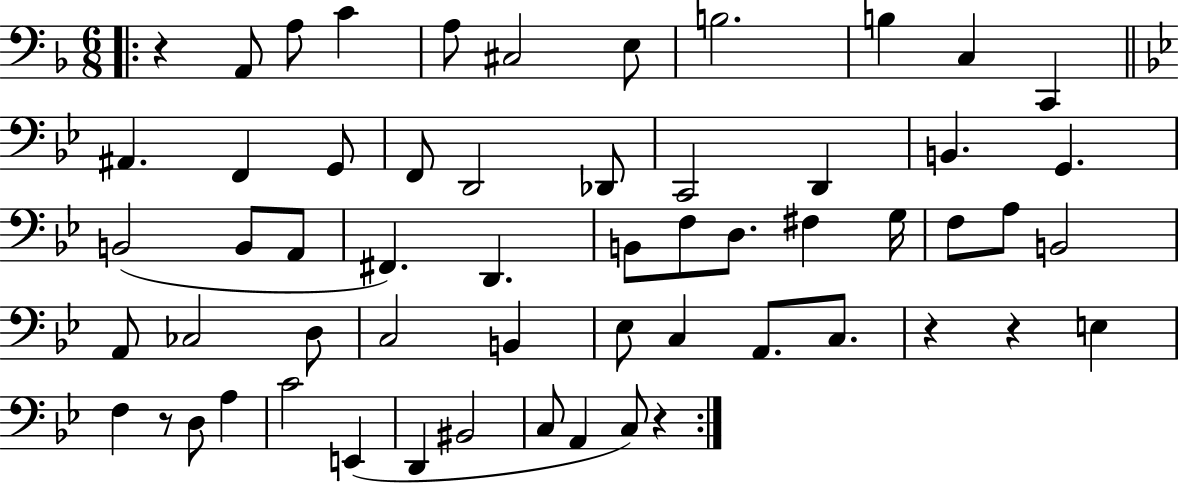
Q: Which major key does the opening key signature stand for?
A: F major